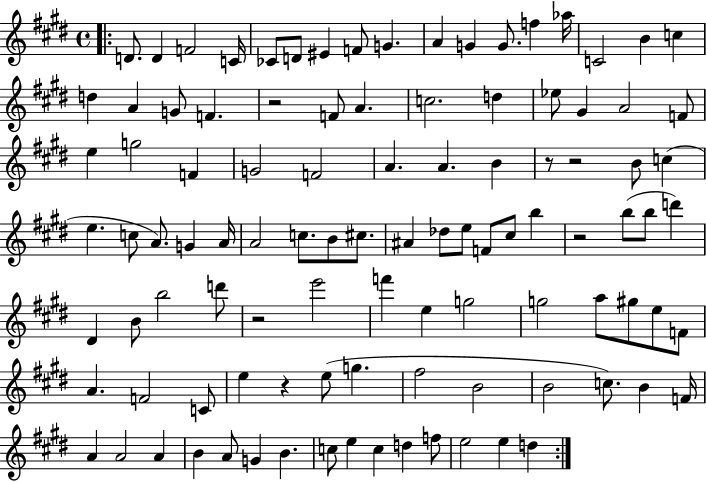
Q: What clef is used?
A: treble